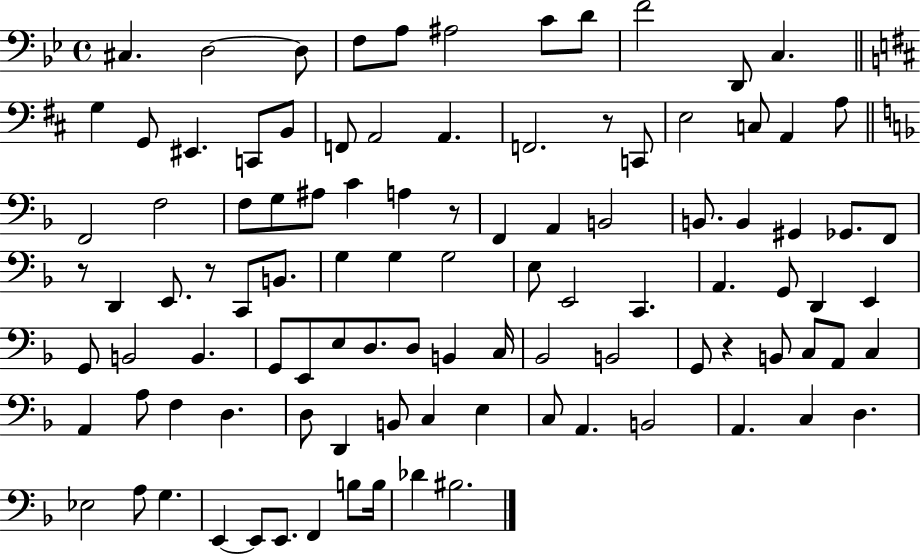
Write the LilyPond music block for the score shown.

{
  \clef bass
  \time 4/4
  \defaultTimeSignature
  \key bes \major
  cis4. d2~ d8 | f8 a8 ais2 c'8 d'8 | f'2 d,8 c4. | \bar "||" \break \key d \major g4 g,8 eis,4. c,8 b,8 | f,8 a,2 a,4. | f,2. r8 c,8 | e2 c8 a,4 a8 | \break \bar "||" \break \key f \major f,2 f2 | f8 g8 ais8 c'4 a4 r8 | f,4 a,4 b,2 | b,8. b,4 gis,4 ges,8. f,8 | \break r8 d,4 e,8. r8 c,8 b,8. | g4 g4 g2 | e8 e,2 c,4. | a,4. g,8 d,4 e,4 | \break g,8 b,2 b,4. | g,8 e,8 e8 d8. d8 b,4 c16 | bes,2 b,2 | g,8 r4 b,8 c8 a,8 c4 | \break a,4 a8 f4 d4. | d8 d,4 b,8 c4 e4 | c8 a,4. b,2 | a,4. c4 d4. | \break ees2 a8 g4. | e,4~ e,8 e,8. f,4 b8 b16 | des'4 bis2. | \bar "|."
}